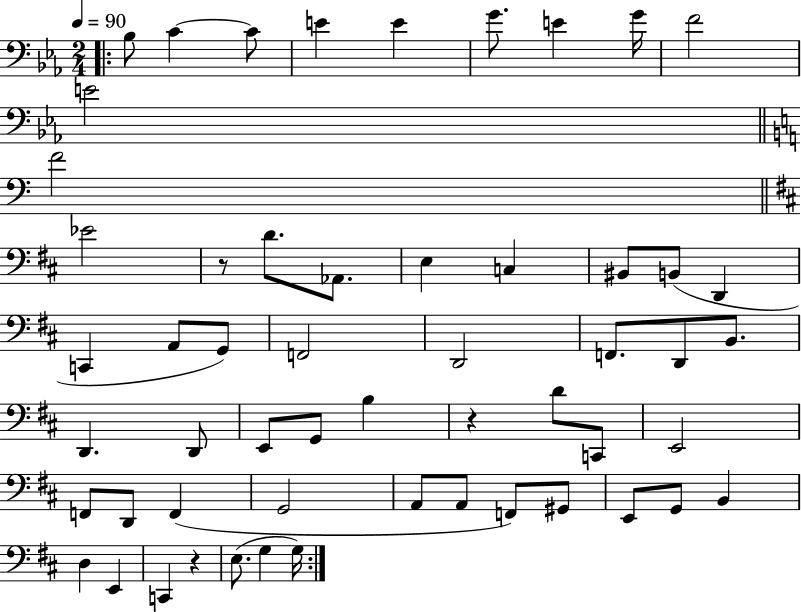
Bb3/e C4/q C4/e E4/q E4/q G4/e. E4/q G4/s F4/h E4/h F4/h Eb4/h R/e D4/e. Ab2/e. E3/q C3/q B#2/e B2/e D2/q C2/q A2/e G2/e F2/h D2/h F2/e. D2/e B2/e. D2/q. D2/e E2/e G2/e B3/q R/q D4/e C2/e E2/h F2/e D2/e F2/q G2/h A2/e A2/e F2/e G#2/e E2/e G2/e B2/q D3/q E2/q C2/q R/q E3/e. G3/q G3/s